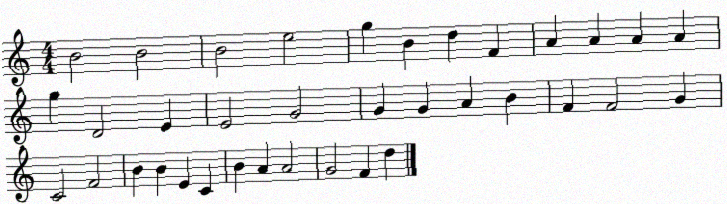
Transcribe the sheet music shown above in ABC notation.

X:1
T:
M:4/4
L:1/8
K:C
B4 B4 | B4 e4 | g2 B2 d2 F2 | A2 A2 A2 A2 |
g2 D4 E2 | E4 G4 | G2 G2 A2 B2 | F2 F4 G2 |
C4 F4 | B2 B2 E2 C2 | B2 A2 A4 | G4 F2 d2 |]